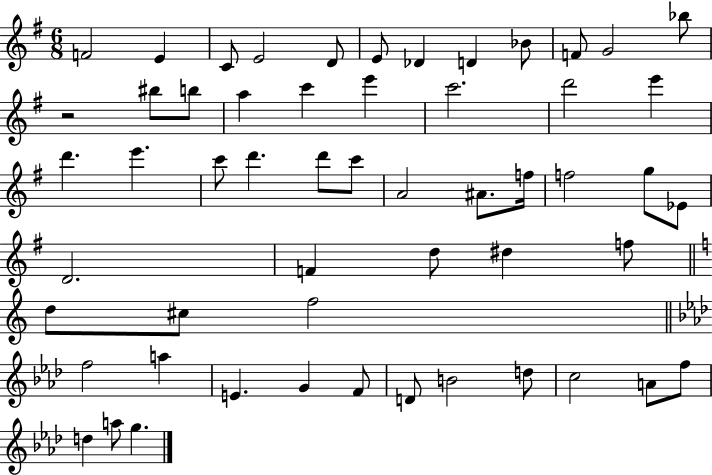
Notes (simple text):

F4/h E4/q C4/e E4/h D4/e E4/e Db4/q D4/q Bb4/e F4/e G4/h Bb5/e R/h B#5/e B5/e A5/q C6/q E6/q C6/h. D6/h E6/q D6/q. E6/q. C6/e D6/q. D6/e C6/e A4/h A#4/e. F5/s F5/h G5/e Eb4/e D4/h. F4/q D5/e D#5/q F5/e D5/e C#5/e F5/h F5/h A5/q E4/q. G4/q F4/e D4/e B4/h D5/e C5/h A4/e F5/e D5/q A5/e G5/q.